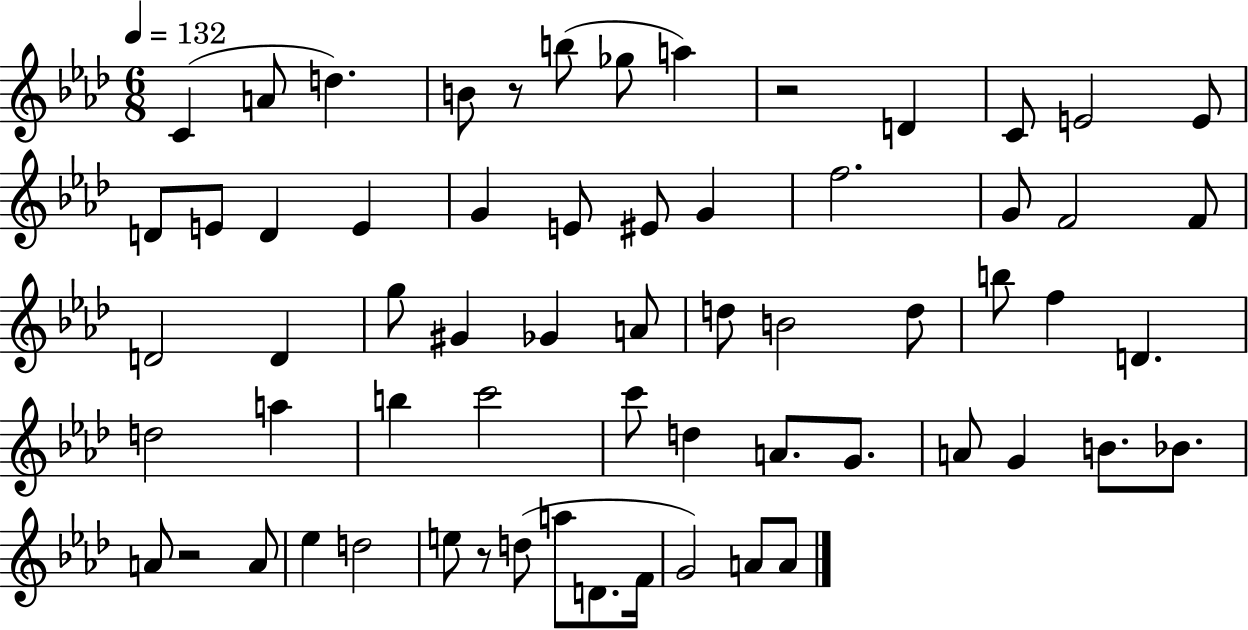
{
  \clef treble
  \numericTimeSignature
  \time 6/8
  \key aes \major
  \tempo 4 = 132
  c'4( a'8 d''4.) | b'8 r8 b''8( ges''8 a''4) | r2 d'4 | c'8 e'2 e'8 | \break d'8 e'8 d'4 e'4 | g'4 e'8 eis'8 g'4 | f''2. | g'8 f'2 f'8 | \break d'2 d'4 | g''8 gis'4 ges'4 a'8 | d''8 b'2 d''8 | b''8 f''4 d'4. | \break d''2 a''4 | b''4 c'''2 | c'''8 d''4 a'8. g'8. | a'8 g'4 b'8. bes'8. | \break a'8 r2 a'8 | ees''4 d''2 | e''8 r8 d''8( a''8 d'8. f'16 | g'2) a'8 a'8 | \break \bar "|."
}